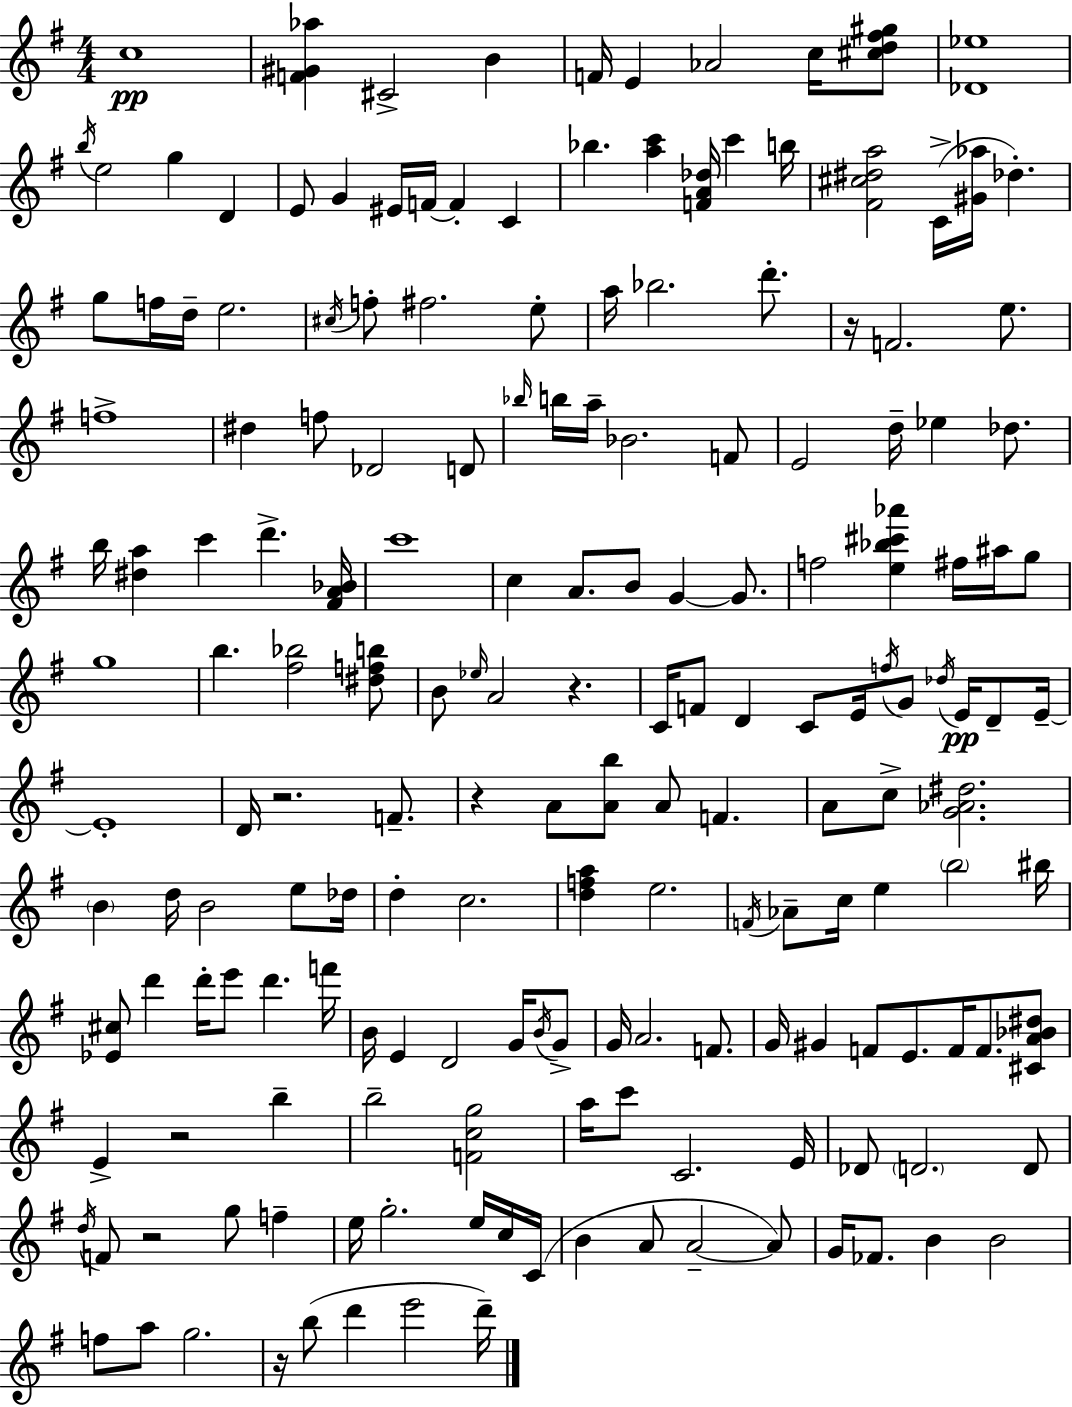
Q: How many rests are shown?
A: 7